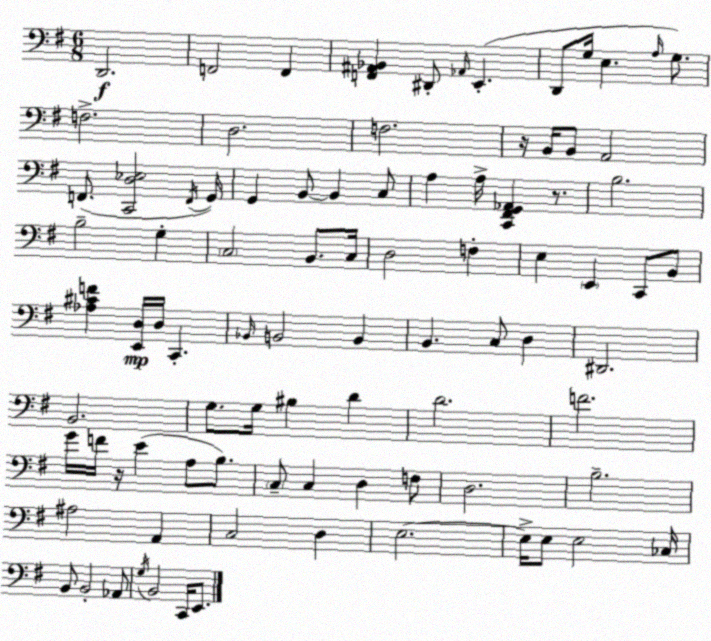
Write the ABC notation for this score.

X:1
T:
M:6/8
L:1/8
K:G clef=bass
!f!D,,6 | =F,,4 =F,,2 | [=F,,^A,,_B,,]2 .^D,, {_A,,/2} (.E,,3 | D,, G,/2 E,3 {A,/2} G,3/2) |
!accent!=F,6 | D,6 | =F,6 | z/2 B,,/2 B,, A,,4 |
(=F,,3/2 [C,,D,_E,]4 {/=F,,/2} G,,/2) | G,,2 B,,- B,,2 C, | A,2 !accent!A,/2 [C,,F,,G,,_A,,]2 z3/2 | B,6 |
!tenuto!B,4 .G,2 | C,4 B,,3/2 C,/2 | D,4 .=F,2 | E,2 E,,2 C,, B,, |
[_A,^C=F]2 !mp![E,,D,]/2 D,/2 .=C,,3 | {_B,,/2} =B,,4 =B,,2 | B,,3 C, D,2 | ^D,,6 |
B,,6 | G,3/2 G,/2 ^B,2 D2 | D6 | =F6 |
G/2 =F/2 z/2 (E2 A, B,3/2) | !tenuto!C, C,2 D,2 =F, | D,6 | !tenuto!B,6 |
^A,4 =A,,2 | C,4 D,2 | E,6- | !accent!E,/2 E, E,4 _C,/2 |
B,, .B,,4 _A,, | {/G,/2} B,,4 C,,/2 E,,3/2 |]